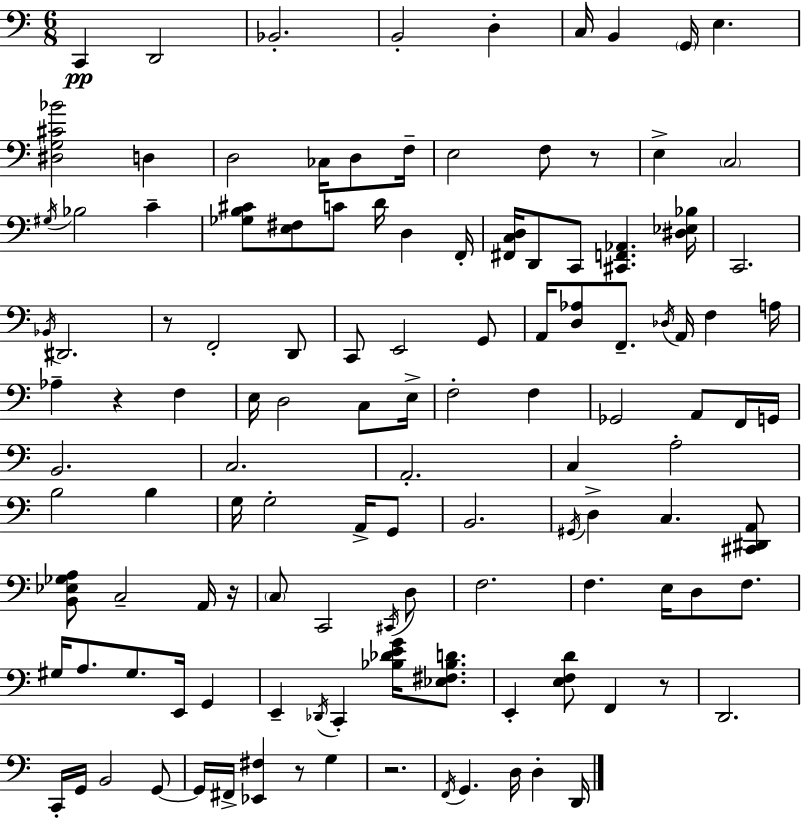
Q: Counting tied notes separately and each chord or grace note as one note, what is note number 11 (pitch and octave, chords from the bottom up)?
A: D3